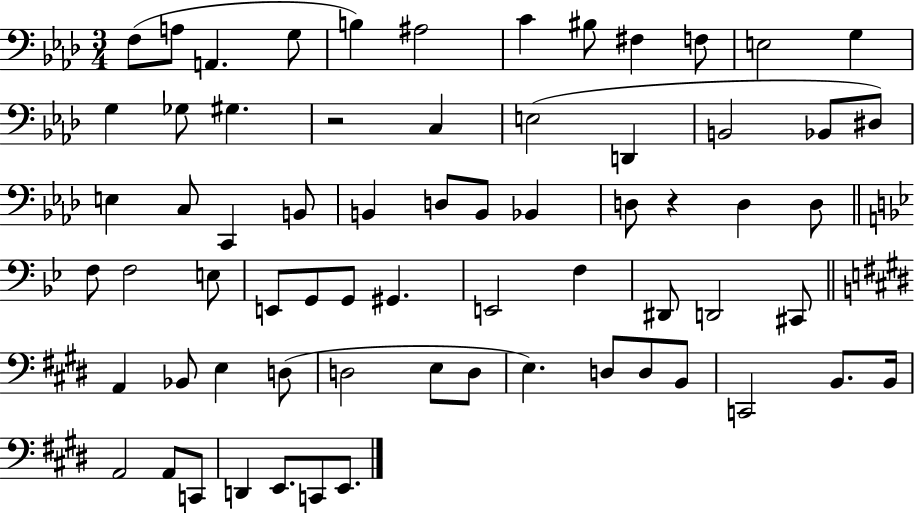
F3/e A3/e A2/q. G3/e B3/q A#3/h C4/q B#3/e F#3/q F3/e E3/h G3/q G3/q Gb3/e G#3/q. R/h C3/q E3/h D2/q B2/h Bb2/e D#3/e E3/q C3/e C2/q B2/e B2/q D3/e B2/e Bb2/q D3/e R/q D3/q D3/e F3/e F3/h E3/e E2/e G2/e G2/e G#2/q. E2/h F3/q D#2/e D2/h C#2/e A2/q Bb2/e E3/q D3/e D3/h E3/e D3/e E3/q. D3/e D3/e B2/e C2/h B2/e. B2/s A2/h A2/e C2/e D2/q E2/e. C2/e E2/e.